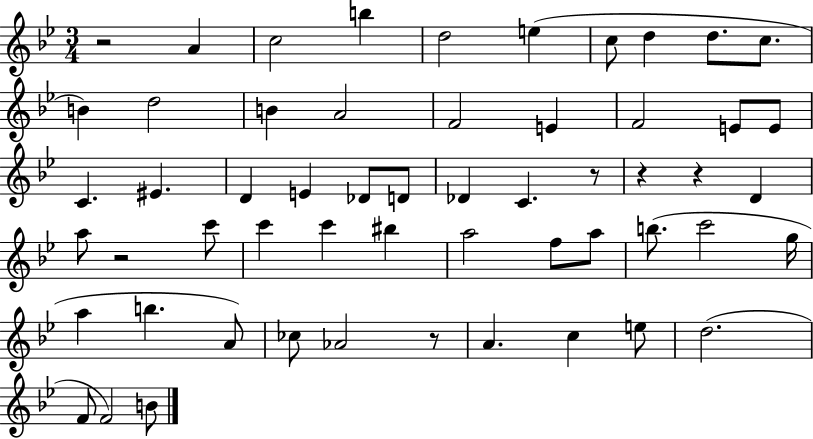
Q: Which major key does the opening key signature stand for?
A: Bb major